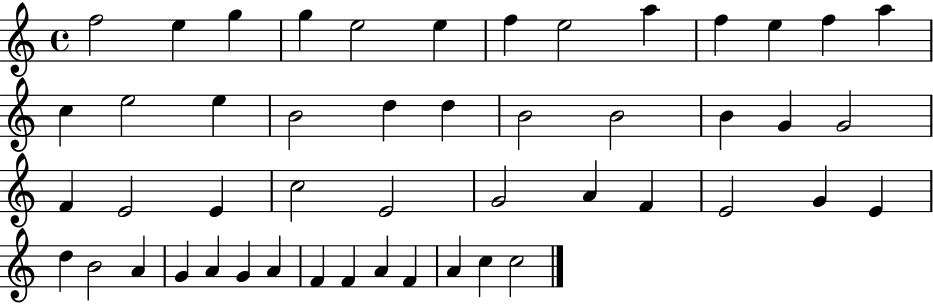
X:1
T:
M:C
L:1/8
K:C
f4 e2 g2 | g2 e4 e2 | f2 e4 a2 | f2 e2 f2 a2 |
c2 e4 e2 | B4 d2 d2 | B4 B4 | B2 G2 G4 |
F2 E4 E2 | c4 E4 | G4 A2 F2 | E4 G2 E2 |
d2 B4 A2 | G2 A2 G2 A2 | F2 F2 A2 F2 | A2 c2 c4 |]